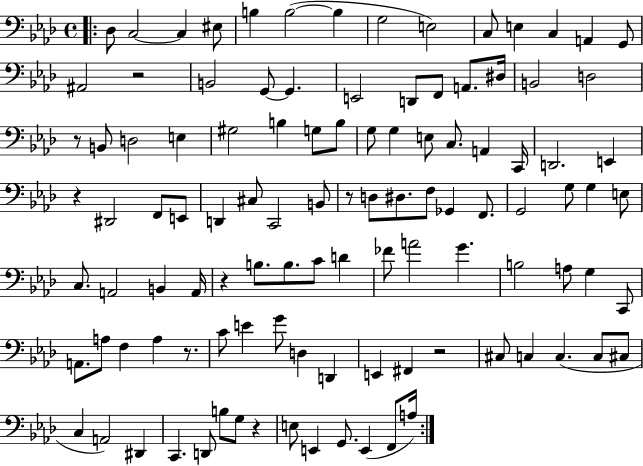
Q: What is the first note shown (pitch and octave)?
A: Db3